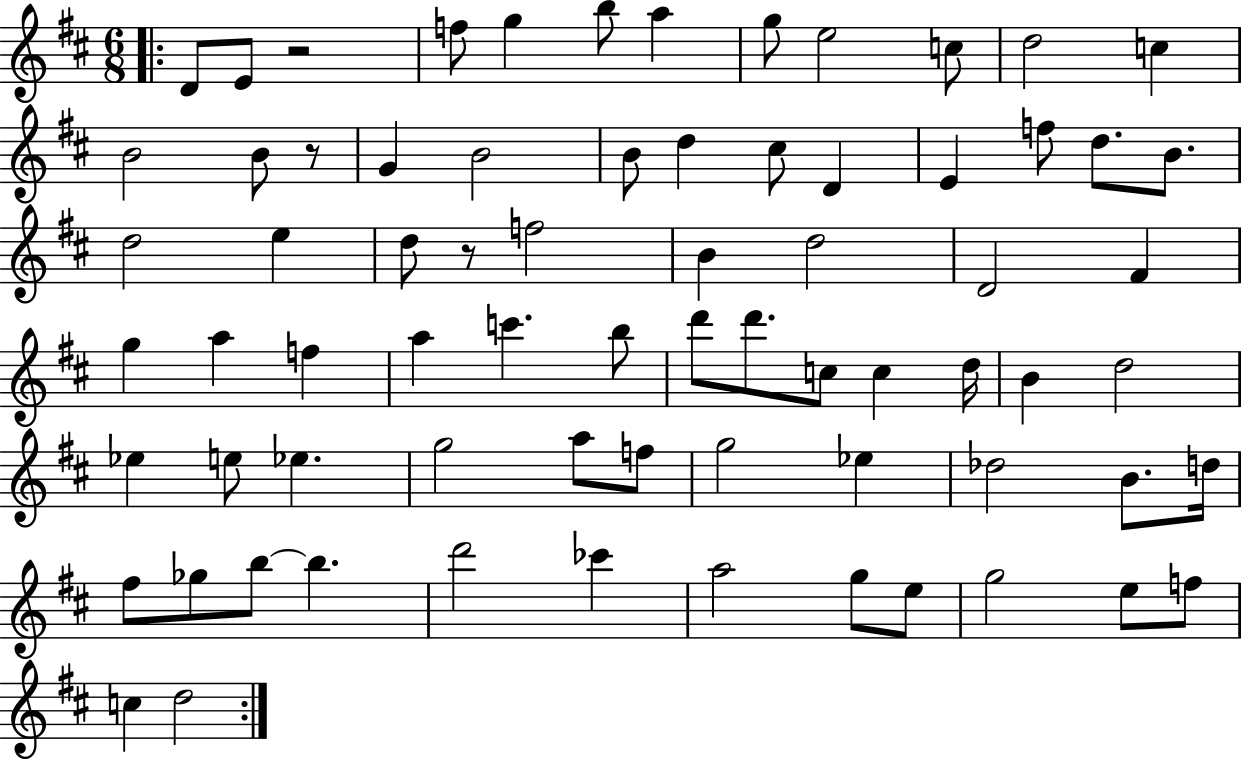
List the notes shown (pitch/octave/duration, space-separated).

D4/e E4/e R/h F5/e G5/q B5/e A5/q G5/e E5/h C5/e D5/h C5/q B4/h B4/e R/e G4/q B4/h B4/e D5/q C#5/e D4/q E4/q F5/e D5/e. B4/e. D5/h E5/q D5/e R/e F5/h B4/q D5/h D4/h F#4/q G5/q A5/q F5/q A5/q C6/q. B5/e D6/e D6/e. C5/e C5/q D5/s B4/q D5/h Eb5/q E5/e Eb5/q. G5/h A5/e F5/e G5/h Eb5/q Db5/h B4/e. D5/s F#5/e Gb5/e B5/e B5/q. D6/h Cb6/q A5/h G5/e E5/e G5/h E5/e F5/e C5/q D5/h